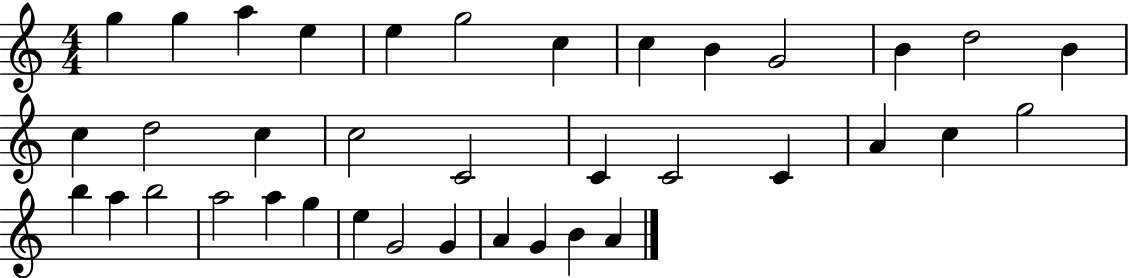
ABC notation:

X:1
T:
M:4/4
L:1/8
K:C
g2 g2 a2 e2 | e2 g4 c2 | c2 B2 G4 | B2 d4 B2 |
c2 d4 c2 | c4 C4 | C2 C4 C2 | A2 c2 g4 |
b2 a2 b4 | a4 a2 g2 | e2 G4 G2 | A2 G2 B2 A2 |]